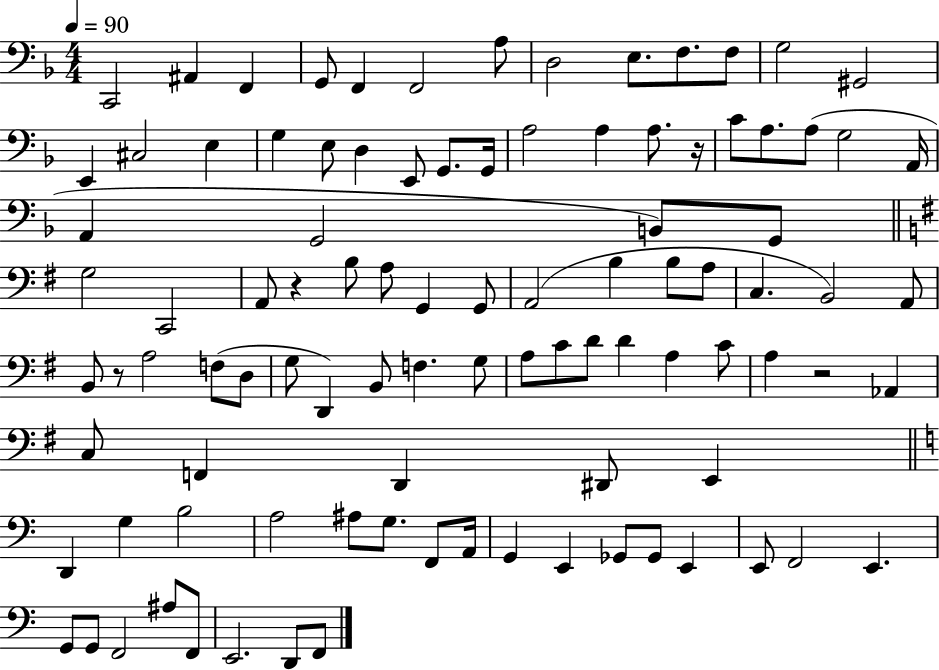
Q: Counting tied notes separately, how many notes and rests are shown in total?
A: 98